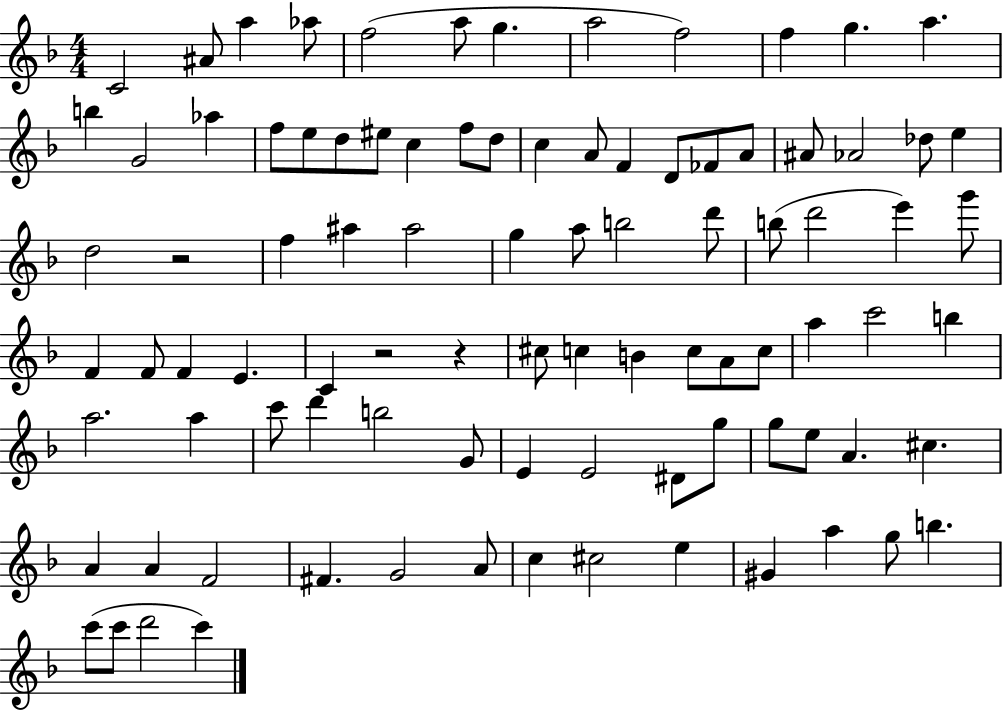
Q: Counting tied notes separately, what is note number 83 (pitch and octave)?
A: A5